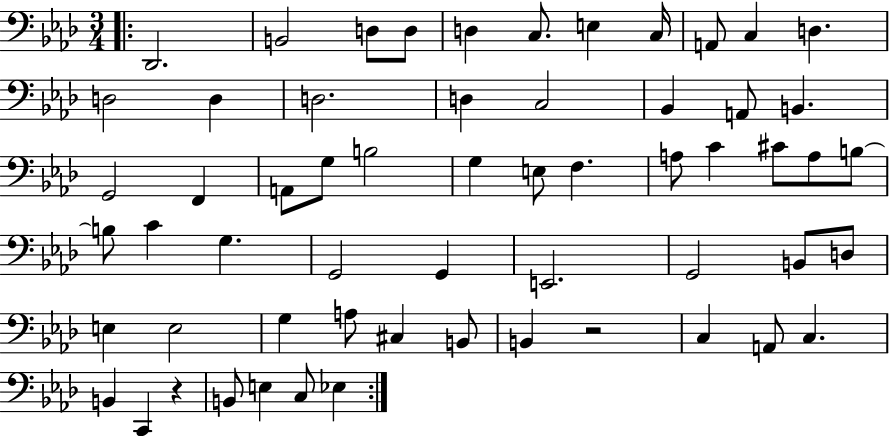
Db2/h. B2/h D3/e D3/e D3/q C3/e. E3/q C3/s A2/e C3/q D3/q. D3/h D3/q D3/h. D3/q C3/h Bb2/q A2/e B2/q. G2/h F2/q A2/e G3/e B3/h G3/q E3/e F3/q. A3/e C4/q C#4/e A3/e B3/e B3/e C4/q G3/q. G2/h G2/q E2/h. G2/h B2/e D3/e E3/q E3/h G3/q A3/e C#3/q B2/e B2/q R/h C3/q A2/e C3/q. B2/q C2/q R/q B2/e E3/q C3/e Eb3/q